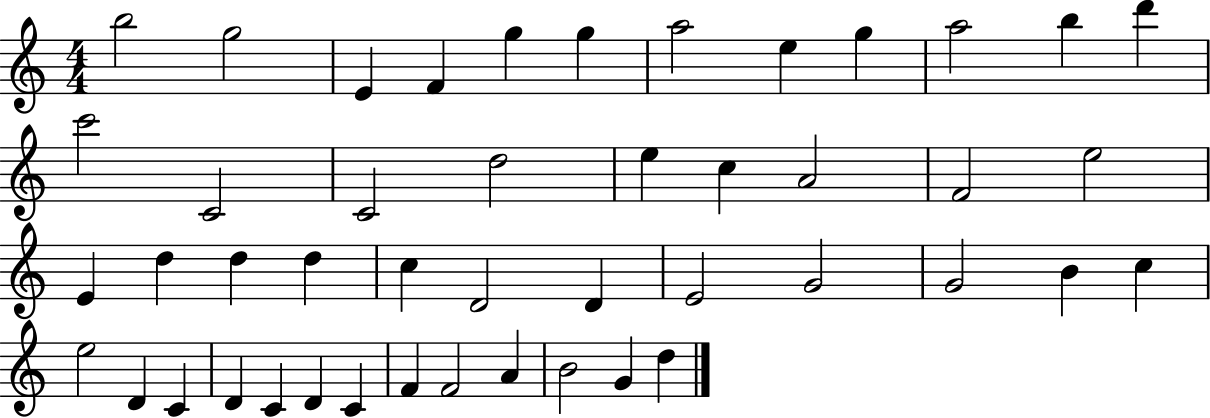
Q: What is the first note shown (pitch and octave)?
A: B5